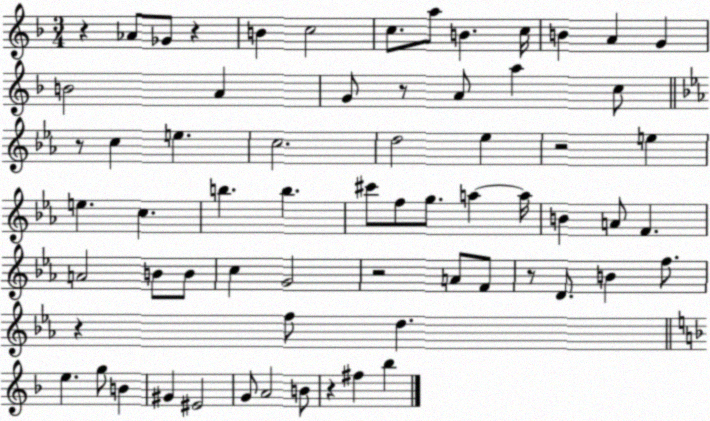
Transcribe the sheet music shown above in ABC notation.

X:1
T:
M:3/4
L:1/8
K:F
z2 _A _G z2 | =B2 c4 | c3/2 a =B3 c/2 | =B2 A2 G2 |
=B4 A2 | G z A a2 c ||
K:Eb
z c2 =e3 | c6 | d4 e2 | z4 =e2 |
=e3 c3 | =b3 =b3 | ^c' f g3/2 =a2- =a/2 | =B2 =A F3 |
=A4 =B =B | c2 G4 | z4 =A F | z D3/2 =B2 f3/2 |
z2 f d3 ||
K:Dm
e3 g =B2 | ^G2 ^E4 | G A4 =B | z2 ^f2 b2 |]